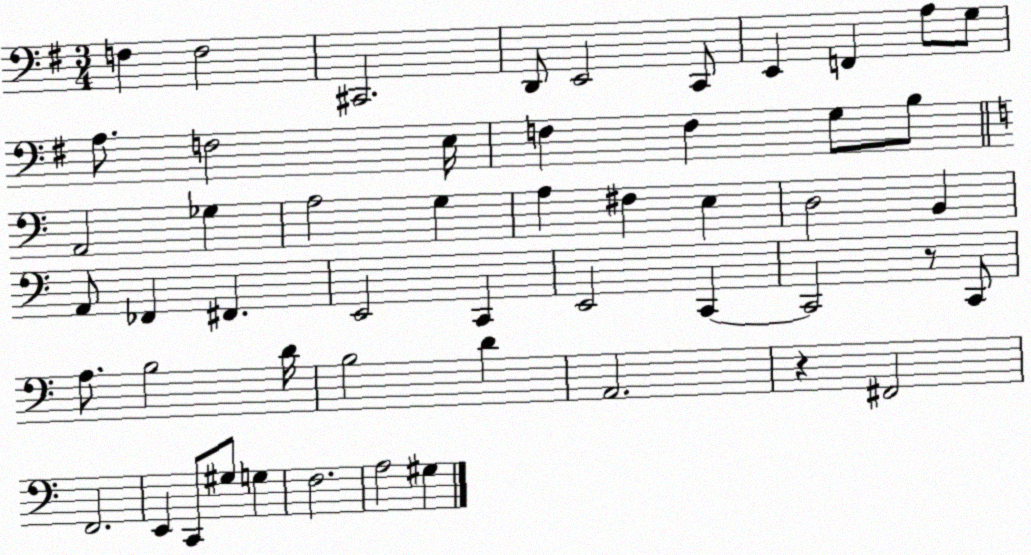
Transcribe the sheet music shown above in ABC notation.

X:1
T:
M:3/4
L:1/8
K:G clef=bass
=F,2 =F,4 | ^C,,6 | D,, E,,4 C,, | E,,2 =F,,2 A, G, |
A,3/2 =F,4 E,/2 | =F,2 =F,2 G, B, ||
K:Am clef=bass
A,,4 _G,2 | A,4 G,2 | A,2 ^F,2 E,2 | D,4 B,,2 |
A,, _F,,2 ^F,,3 | E,,4 C,,2 | E,,4 C,,2- | C,,4 z C,, |
A,3/2 B,4 D/2 | B,4 D2 | A,,6 | z2 ^F,,4 |
F,,6 | E,,2 C,, ^G, =G,2 | F,6 | A,4 ^G,2 |]